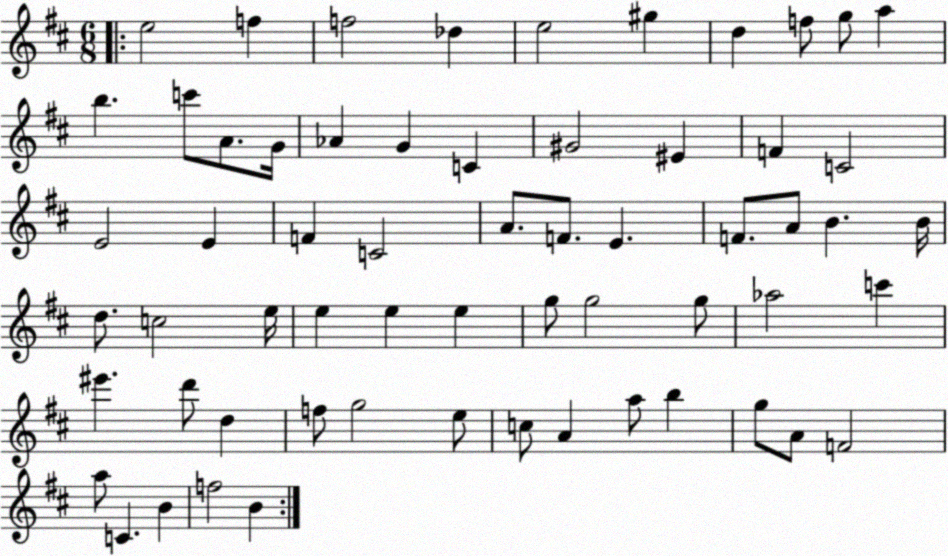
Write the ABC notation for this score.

X:1
T:
M:6/8
L:1/8
K:D
|: e4 =f2 | =f4 _d2 | e4 ^g2 | d2 =f g a2 |
b3 =c' A3/2 G/2 | _A2 G2 =C2 | ^G4 ^E2 | =F2 =C4 |
E4 E2 | =F2 =C4 | A3/2 =F3/2 E3 | =F3/2 A B3 B/2 |
d3/2 =c4 e/2 | e2 e2 e2 | g g4 g | _a4 =c'2 |
^e'3 d' d2 | =f g4 e | =c A2 a b2 | g A =F4 |
a =C3 B2 | =f4 B2 :|